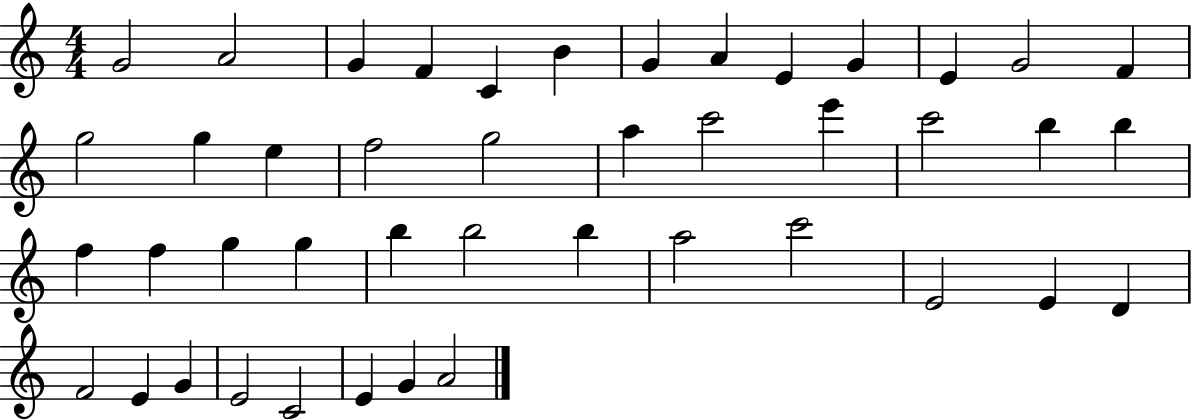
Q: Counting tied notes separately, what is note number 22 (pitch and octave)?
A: C6